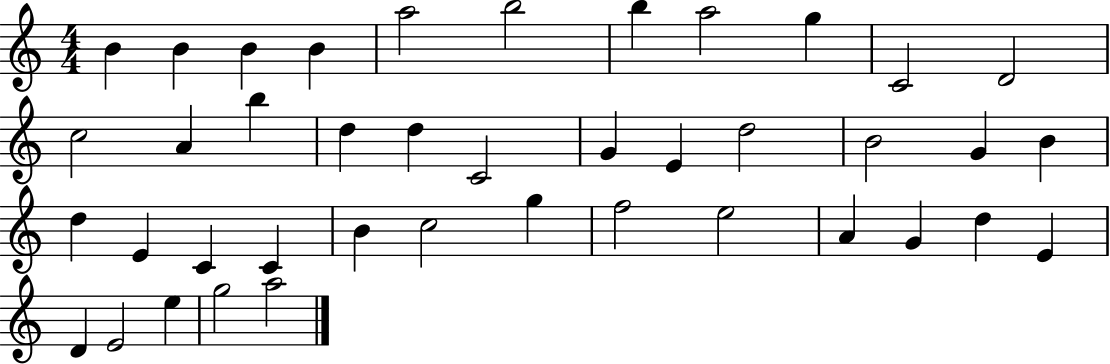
B4/q B4/q B4/q B4/q A5/h B5/h B5/q A5/h G5/q C4/h D4/h C5/h A4/q B5/q D5/q D5/q C4/h G4/q E4/q D5/h B4/h G4/q B4/q D5/q E4/q C4/q C4/q B4/q C5/h G5/q F5/h E5/h A4/q G4/q D5/q E4/q D4/q E4/h E5/q G5/h A5/h